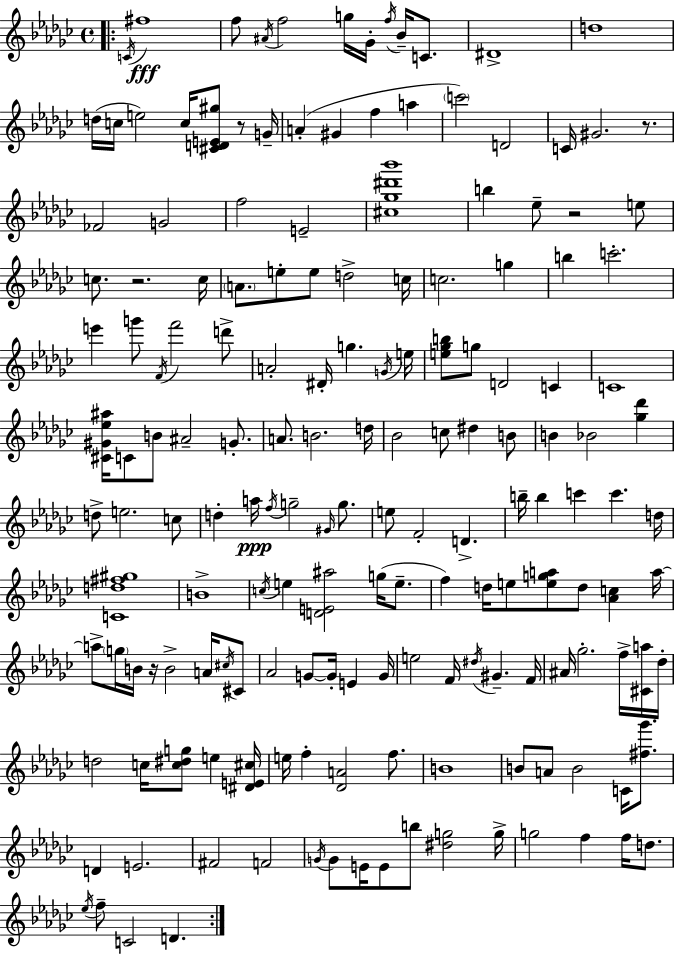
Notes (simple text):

{C4/s} F#5/w F5/e {A#4/s} F5/h G5/s Gb4/s {F5/s} Bb4/s C4/e. D#4/w D5/w D5/s C5/s E5/h C5/s [C#4,D4,E4,G#5]/e R/e G4/s A4/q G#4/q F5/q A5/q C6/h D4/h C4/s G#4/h. R/e. Fb4/h G4/h F5/h E4/h [C#5,Gb5,D#6,Bb6]/w B5/q Eb5/e R/h E5/e C5/e. R/h. C5/s A4/e. E5/e E5/e D5/h C5/s C5/h. G5/q B5/q C6/h. E6/q G6/e {F4/s} F6/h D6/e A4/h D#4/s G5/q. {G4/s} E5/s [E5,Gb5,B5]/e G5/e D4/h C4/q C4/w [C#4,G#4,Eb5,A#5]/s C4/e B4/e A#4/h G4/e. A4/e. B4/h. D5/s Bb4/h C5/e D#5/q B4/e B4/q Bb4/h [Gb5,Db6]/q D5/e E5/h. C5/e D5/q A5/s {F5/s} G5/h {G#4/s} G5/e. E5/e F4/h D4/q. B5/s B5/q C6/q C6/q. D5/s [C4,D5,F#5,G#5]/w B4/w {C5/s} E5/q [D4,E4,A#5]/h G5/s E5/e. F5/q D5/s E5/e [E5,G5,A5]/e D5/e [Ab4,C5]/q A5/s A5/e G5/s B4/s R/s B4/h A4/s {C#5/s} C#4/e Ab4/h G4/e G4/s E4/q G4/s E5/h F4/s {D#5/s} G#4/q. F4/s A#4/s Gb5/h. F5/s [C#4,A5]/s Db5/s D5/h C5/s [C5,D#5,G5]/e E5/q [D#4,E4,C#5]/s E5/s F5/q [Db4,A4]/h F5/e. B4/w B4/e A4/e B4/h C4/s [F#5,Gb6]/e. D4/q E4/h. F#4/h F4/h {G4/s} G4/e E4/s E4/e B5/e [D#5,G5]/h G5/s G5/h F5/q F5/s D5/e. {Eb5/s} F5/e C4/h D4/q.